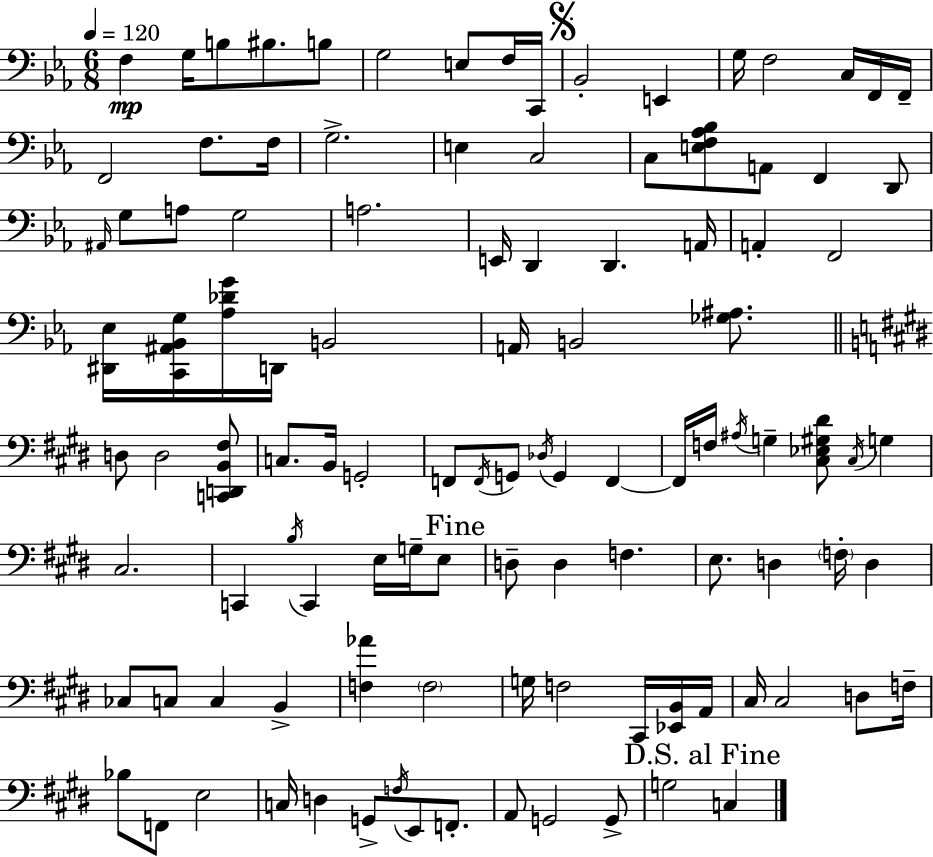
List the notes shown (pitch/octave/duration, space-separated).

F3/q G3/s B3/e B#3/e. B3/e G3/h E3/e F3/s C2/s Bb2/h E2/q G3/s F3/h C3/s F2/s F2/s F2/h F3/e. F3/s G3/h. E3/q C3/h C3/e [E3,F3,Ab3,Bb3]/e A2/e F2/q D2/e {A#2/s} G3/e A3/e G3/h A3/h. E2/s D2/q D2/q. A2/s A2/q F2/h [D#2,Eb3]/s [C2,A#2,Bb2,G3]/s [Ab3,Db4,G4]/s D2/s B2/h A2/s B2/h [Gb3,A#3]/e. D3/e D3/h [C2,D2,B2,F#3]/e C3/e. B2/s G2/h F2/e {F2/s} G2/e {Db3/s} G2/q F2/q F2/s F3/s {A#3/s} G3/q [C#3,Eb3,G#3,D#4]/e {C#3/s} G3/q C#3/h. C2/q {B3/s} C2/q E3/s G3/s E3/e D3/e D3/q F3/q. E3/e. D3/q F3/s D3/q Cb3/e C3/e C3/q B2/q [F3,Ab4]/q F3/h G3/s F3/h C#2/s [Eb2,B2]/s A2/s C#3/s C#3/h D3/e F3/s Bb3/e F2/e E3/h C3/s D3/q G2/e {F3/s} E2/e F2/e. A2/e G2/h G2/e G3/h C3/q